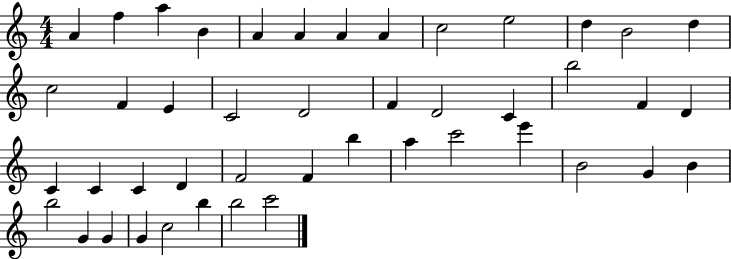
X:1
T:
M:4/4
L:1/8
K:C
A2 f2 a2 B2 | A2 A2 A2 A2 | c4 e4 | d2 B4 d2 |
c4 F2 E2 | C4 D4 | F2 D4 C2 | b4 F2 D2 |
C2 C2 C2 D2 | F4 F2 b2 | a2 c'4 e'2 | B4 G2 B2 |
b4 G2 G2 | G2 c4 b2 | b4 c'4 |]